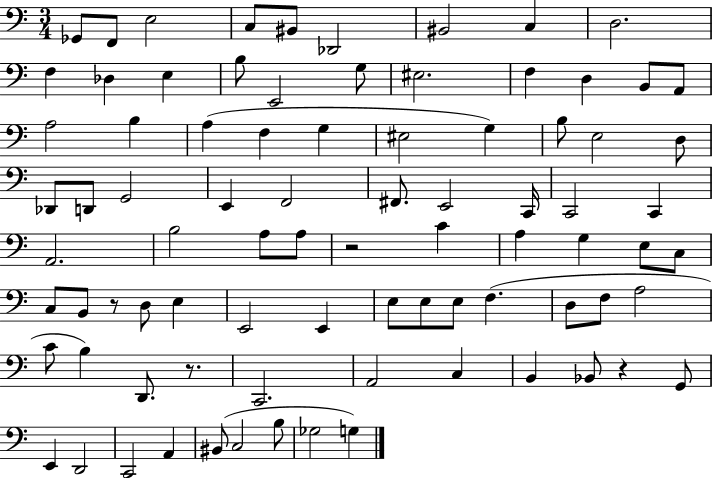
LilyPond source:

{
  \clef bass
  \numericTimeSignature
  \time 3/4
  \key c \major
  ges,8 f,8 e2 | c8 bis,8 des,2 | bis,2 c4 | d2. | \break f4 des4 e4 | b8 e,2 g8 | eis2. | f4 d4 b,8 a,8 | \break a2 b4 | a4( f4 g4 | eis2 g4) | b8 e2 d8 | \break des,8 d,8 g,2 | e,4 f,2 | fis,8. e,2 c,16 | c,2 c,4 | \break a,2. | b2 a8 a8 | r2 c'4 | a4 g4 e8 c8 | \break c8 b,8 r8 d8 e4 | e,2 e,4 | e8 e8 e8 f4.( | d8 f8 a2 | \break c'8 b4) d,8. r8. | c,2. | a,2 c4 | b,4 bes,8 r4 g,8 | \break e,4 d,2 | c,2 a,4 | bis,8( c2 b8 | ges2 g4) | \break \bar "|."
}